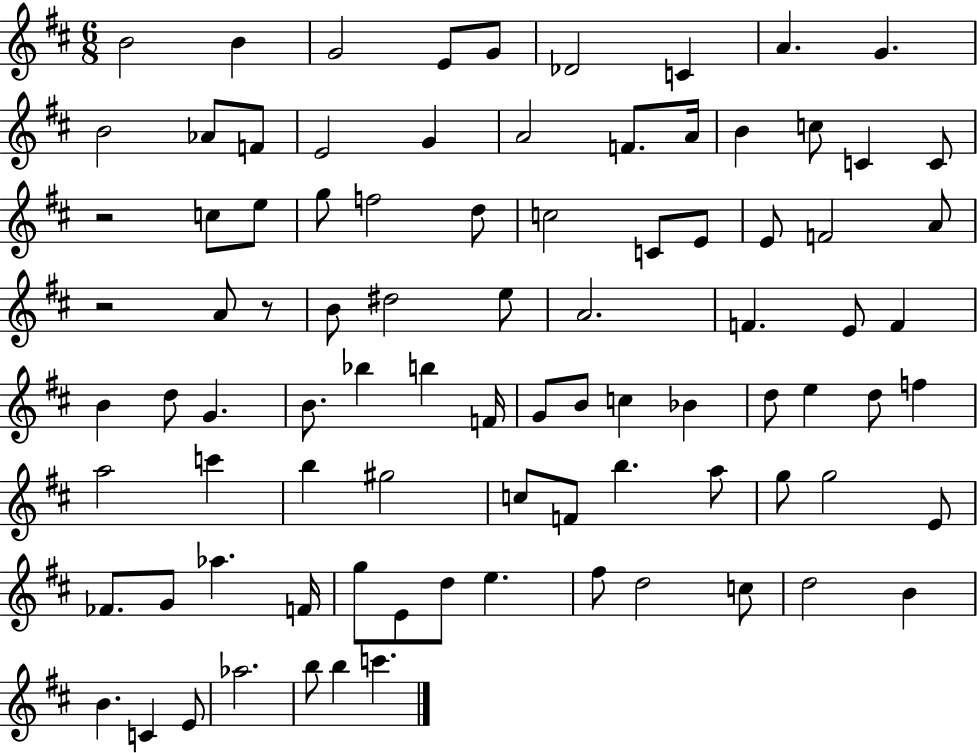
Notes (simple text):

B4/h B4/q G4/h E4/e G4/e Db4/h C4/q A4/q. G4/q. B4/h Ab4/e F4/e E4/h G4/q A4/h F4/e. A4/s B4/q C5/e C4/q C4/e R/h C5/e E5/e G5/e F5/h D5/e C5/h C4/e E4/e E4/e F4/h A4/e R/h A4/e R/e B4/e D#5/h E5/e A4/h. F4/q. E4/e F4/q B4/q D5/e G4/q. B4/e. Bb5/q B5/q F4/s G4/e B4/e C5/q Bb4/q D5/e E5/q D5/e F5/q A5/h C6/q B5/q G#5/h C5/e F4/e B5/q. A5/e G5/e G5/h E4/e Fb4/e. G4/e Ab5/q. F4/s G5/e E4/e D5/e E5/q. F#5/e D5/h C5/e D5/h B4/q B4/q. C4/q E4/e Ab5/h. B5/e B5/q C6/q.